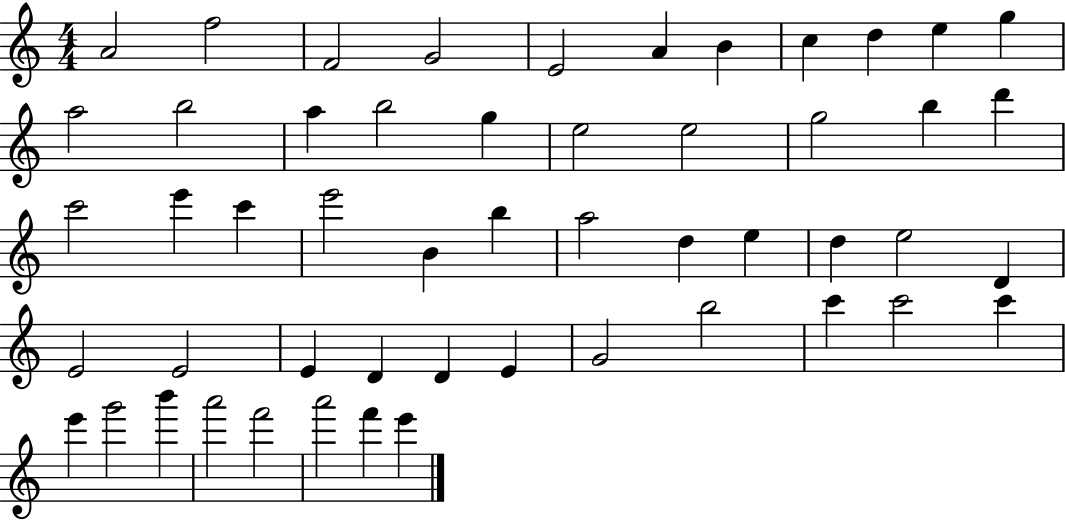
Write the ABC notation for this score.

X:1
T:
M:4/4
L:1/8
K:C
A4 f4 | F4 G4 | E4 A2 B2 | c2 d2 e2 g2 |
a4 b4 | a2 b4 g2 | e4 e4 | g4 b2 d'2 |
c'4 e'2 c'2 | e'4 B2 b2 | a4 d2 e2 | d2 e4 D2 |
E4 E4 | E2 D2 D2 E2 | G4 b4 | c'2 c'4 c'2 |
e'2 g'4 b'2 | a'4 f'4 | a'4 f'2 e'2 |]